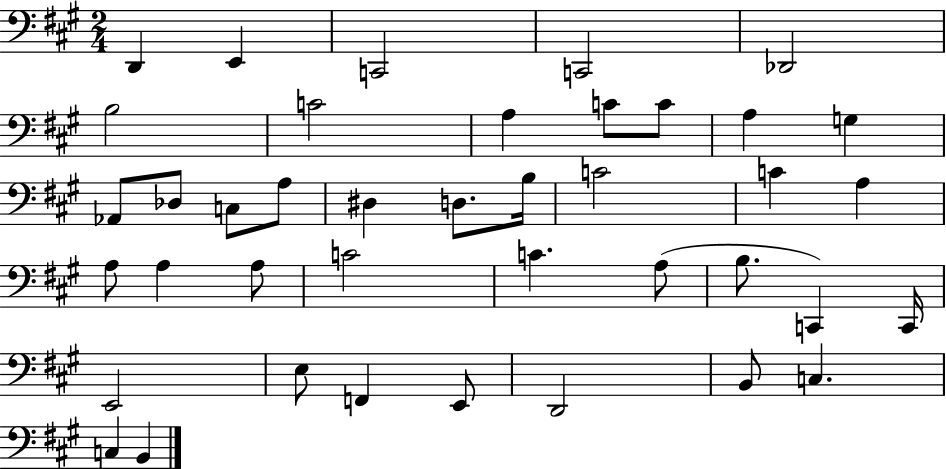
D2/q E2/q C2/h C2/h Db2/h B3/h C4/h A3/q C4/e C4/e A3/q G3/q Ab2/e Db3/e C3/e A3/e D#3/q D3/e. B3/s C4/h C4/q A3/q A3/e A3/q A3/e C4/h C4/q. A3/e B3/e. C2/q C2/s E2/h E3/e F2/q E2/e D2/h B2/e C3/q. C3/q B2/q